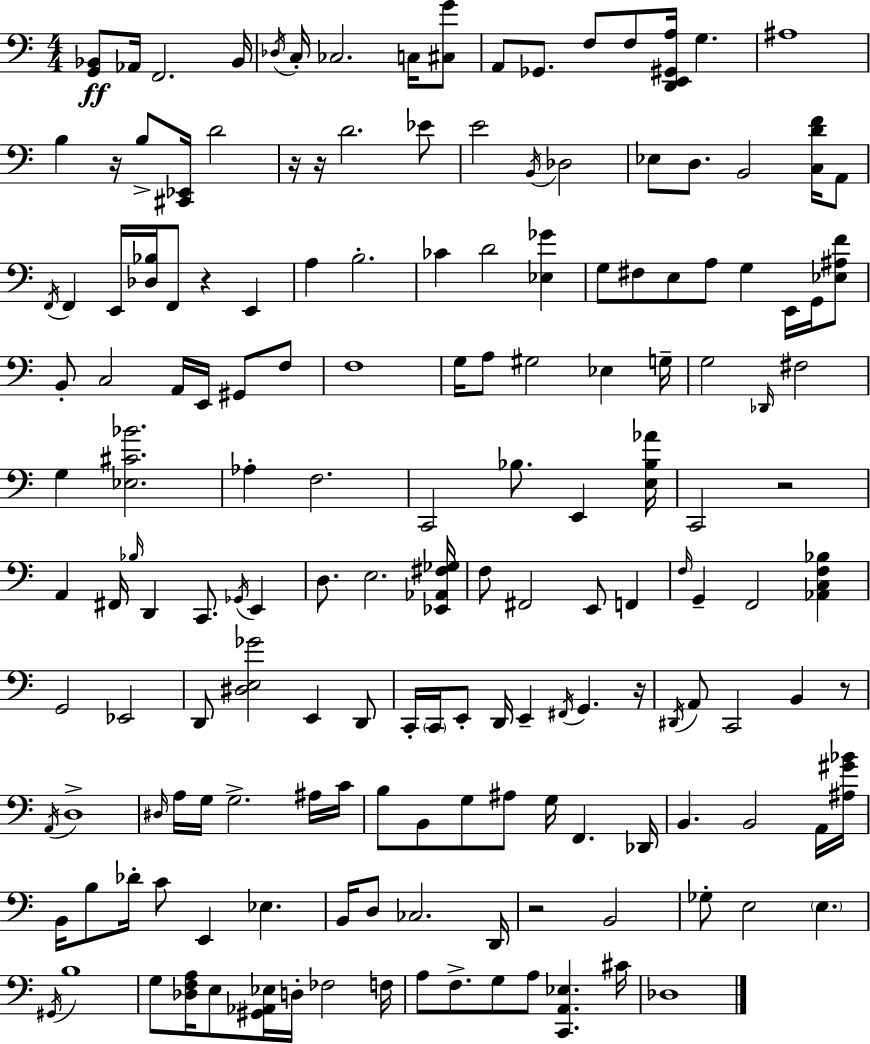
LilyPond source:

{
  \clef bass
  \numericTimeSignature
  \time 4/4
  \key a \minor
  <g, bes,>8\ff aes,16 f,2. bes,16 | \acciaccatura { des16 } c16-. ces2. c16 <cis g'>8 | a,8 ges,8. f8 f8 <d, e, gis, a>16 g4. | ais1 | \break b4 r16 b8-> <cis, ees,>16 d'2 | r16 r16 d'2. ees'8 | e'2 \acciaccatura { b,16 } des2 | ees8 d8. b,2 <c d' f'>16 a,8 | \break \acciaccatura { f,16 } f,4 e,16 <des bes>16 f,8 r4 e,4 | a4 b2.-. | ces'4 d'2 <ees ges'>4 | g8 fis8 e8 a8 g4 e,16 g,16 <ees ais f'>8 | \break b,8-. c2 a,16 e,16 gis,8 f8 | f1 | g16 a8 gis2 ees4 g16-- | g2 \grace { des,16 } fis2 | \break g4 <ees cis' bes'>2. | aes4-. f2. | c,2 bes8. e,4 <e bes aes'>16 | c,2 r2 | \break a,4 fis,16 \grace { bes16 } d,4 c,8. \acciaccatura { ges,16 } e,4 | d8. e2. <ees, aes, fis ges>16 | f8 fis,2 e,8 f,4 | \grace { f16 } g,4-- f,2 <aes, c f bes>4 | \break g,2 ees,2 | d,8 <dis e ges'>2 e,4 d,8 | c,16-. \parenthesize c,16 e,8-. d,16 e,4-- \acciaccatura { fis,16 } g,4. r16 | \acciaccatura { dis,16 } a,8 c,2 b,4 r8 | \break \acciaccatura { a,16 } d1-> | \grace { dis16 } a16 g16 g2.-> ais16 c'16 | b8 b,8 g8 ais8 g16 f,4. des,16 | b,4. b,2 a,16 <ais gis' bes'>16 | \break b,16 b8 des'16-. c'8 e,4 ees4. | b,16 d8 ces2. d,16 | r2 b,2 | ges8-. e2 \parenthesize e4. | \break \acciaccatura { gis,16 } b1 | g8 <des f a>16 e8 <gis, aes, ees>16 d16-. fes2 f16 | a8 f8.-> g8 a8 <c, a, ees>4. cis'16 | des1 | \break \bar "|."
}